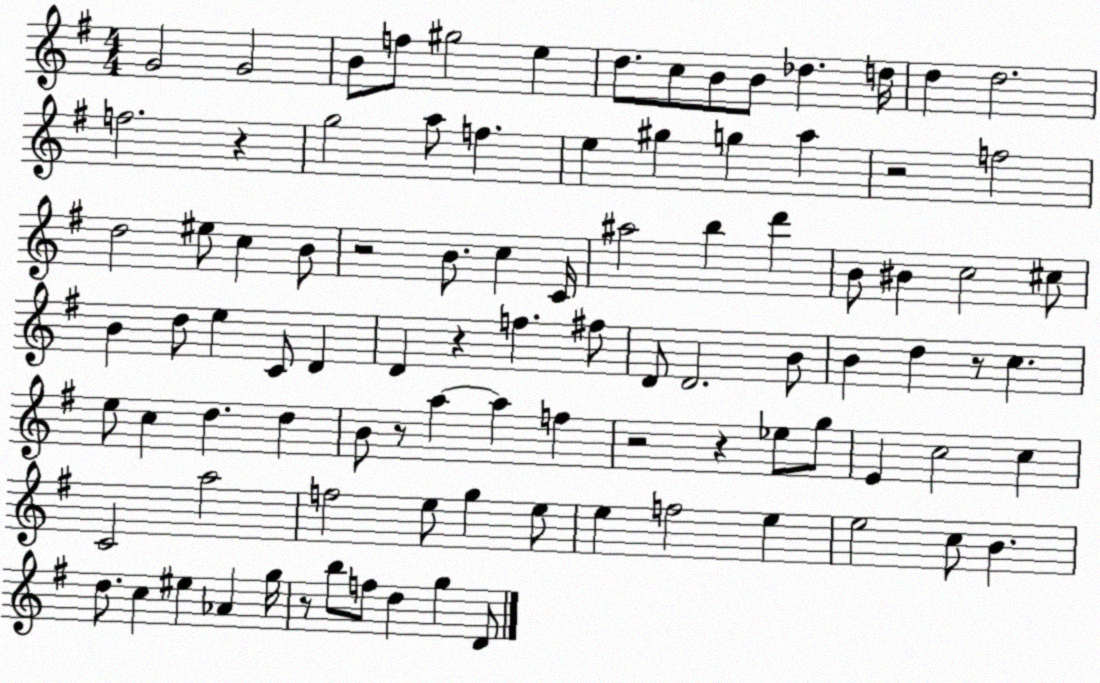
X:1
T:
M:4/4
L:1/8
K:G
G4 G4 | B =f ^g4 e2 | d3/2 c B B _d3 =d/2 | d2 d6 |
=f6 z2 | g4 a =f3 | e2 ^g2 =g2 a2 | z4 =f4 |
d4 ^e c2 B | z4 B3/2 c2 C/2 | ^a4 b2 d'2 | B ^B2 c4 ^c |
B2 d e2 C D2 | D2 z2 =f3 ^f | D D6 B | B2 d2 z c3 |
e c2 d3 d2 | B z a2- a2 =f2 | z4 z2 _e g | E2 c4 c2 |
C4 a4 | =f4 e g2 e | e2 =f4 e2 | e4 c B3 |
d3/2 c2 ^e2 _A2 g/2 | z b =f d2 g2 D |]